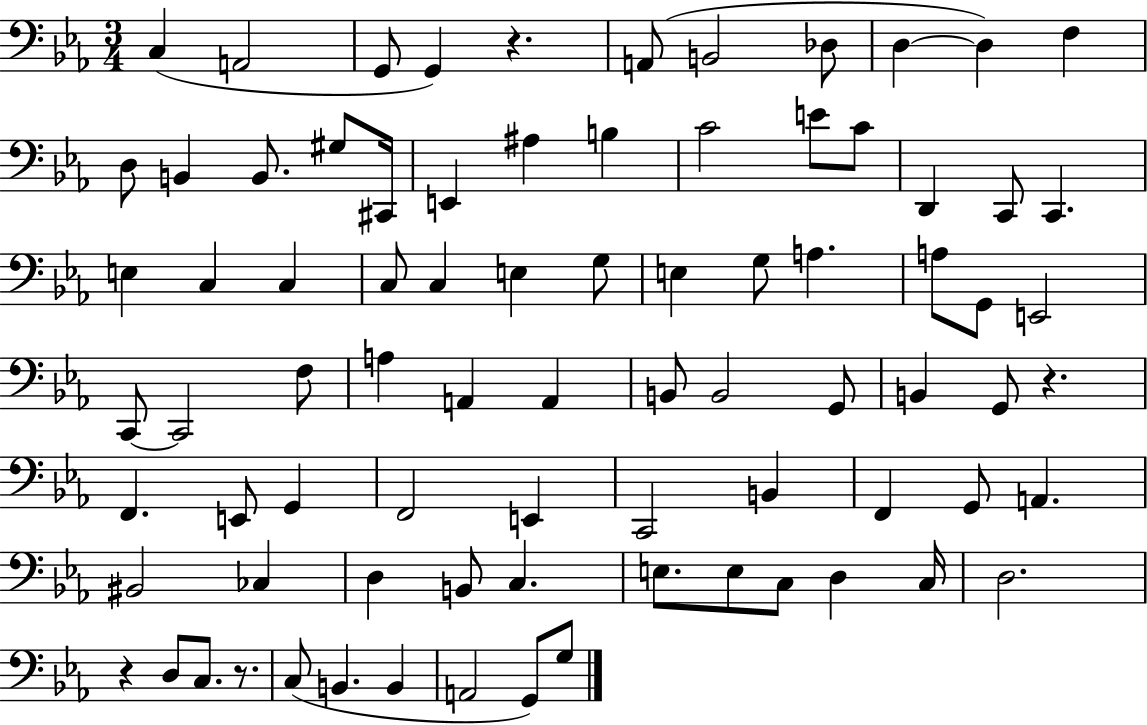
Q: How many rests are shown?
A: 4